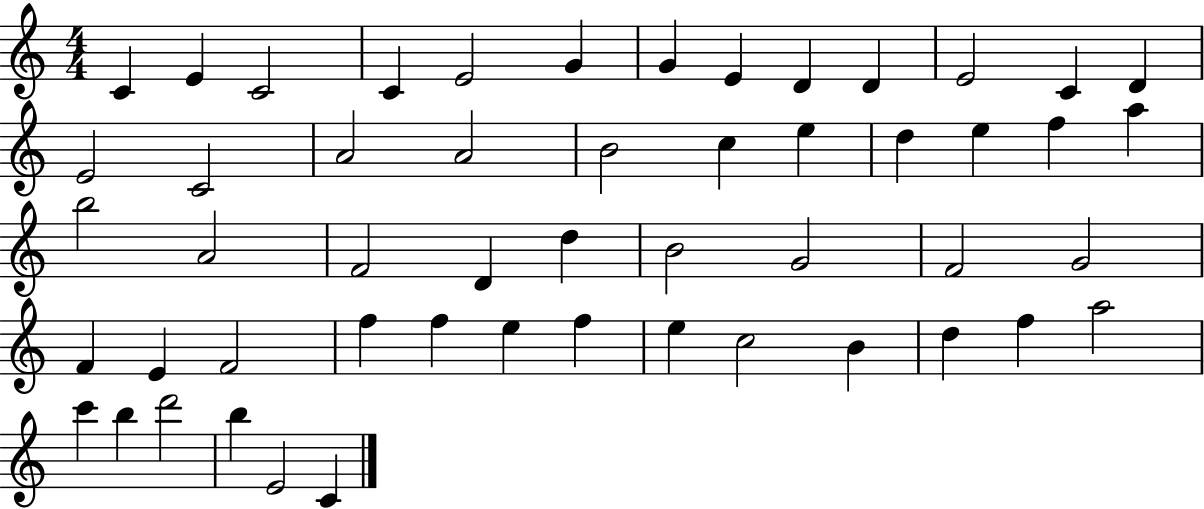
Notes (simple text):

C4/q E4/q C4/h C4/q E4/h G4/q G4/q E4/q D4/q D4/q E4/h C4/q D4/q E4/h C4/h A4/h A4/h B4/h C5/q E5/q D5/q E5/q F5/q A5/q B5/h A4/h F4/h D4/q D5/q B4/h G4/h F4/h G4/h F4/q E4/q F4/h F5/q F5/q E5/q F5/q E5/q C5/h B4/q D5/q F5/q A5/h C6/q B5/q D6/h B5/q E4/h C4/q